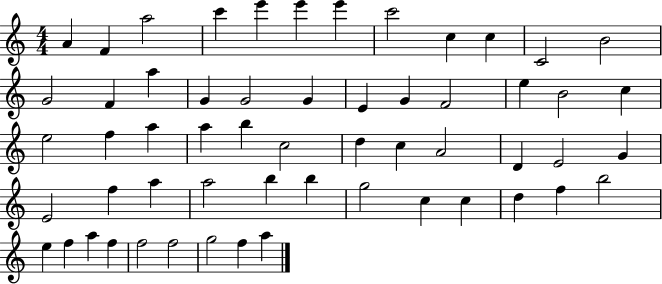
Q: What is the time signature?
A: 4/4